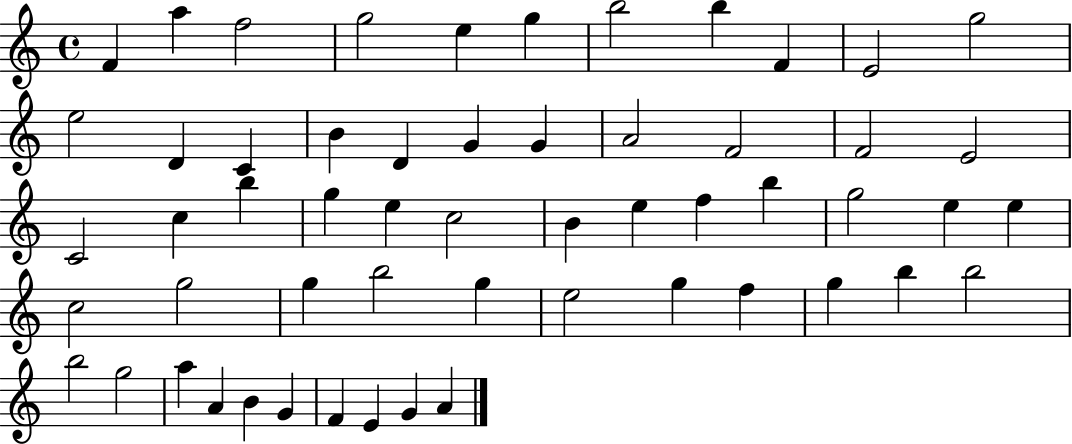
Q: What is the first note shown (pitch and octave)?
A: F4